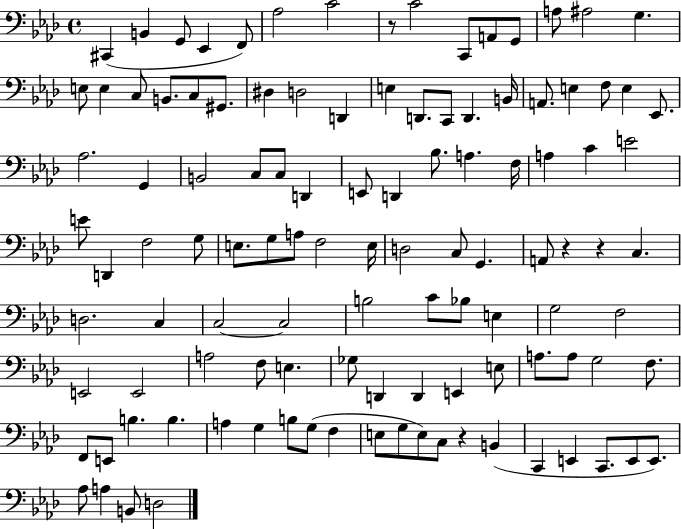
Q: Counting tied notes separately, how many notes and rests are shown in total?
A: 112